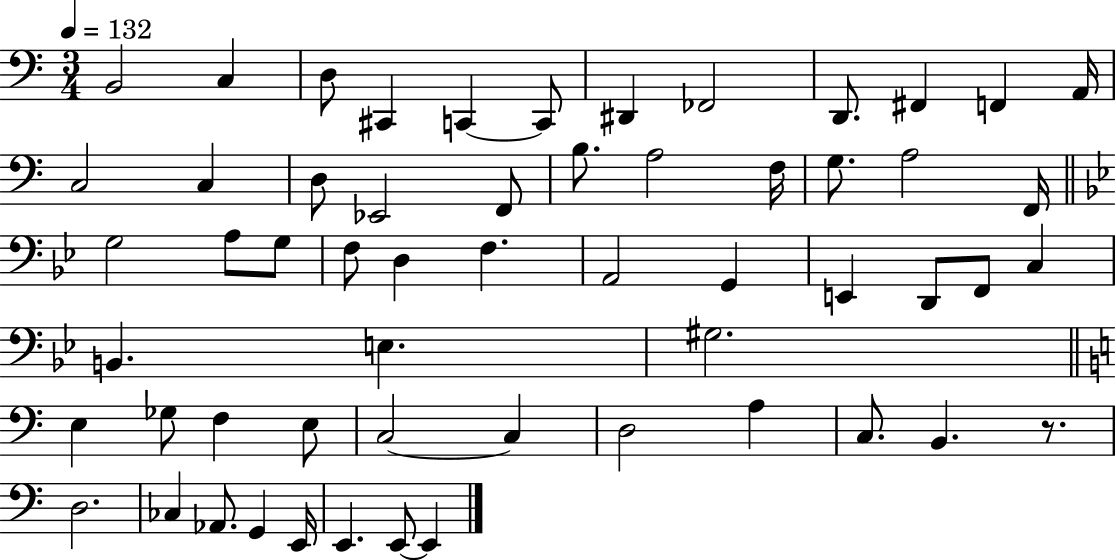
B2/h C3/q D3/e C#2/q C2/q C2/e D#2/q Fb2/h D2/e. F#2/q F2/q A2/s C3/h C3/q D3/e Eb2/h F2/e B3/e. A3/h F3/s G3/e. A3/h F2/s G3/h A3/e G3/e F3/e D3/q F3/q. A2/h G2/q E2/q D2/e F2/e C3/q B2/q. E3/q. G#3/h. E3/q Gb3/e F3/q E3/e C3/h C3/q D3/h A3/q C3/e. B2/q. R/e. D3/h. Cb3/q Ab2/e. G2/q E2/s E2/q. E2/e E2/q